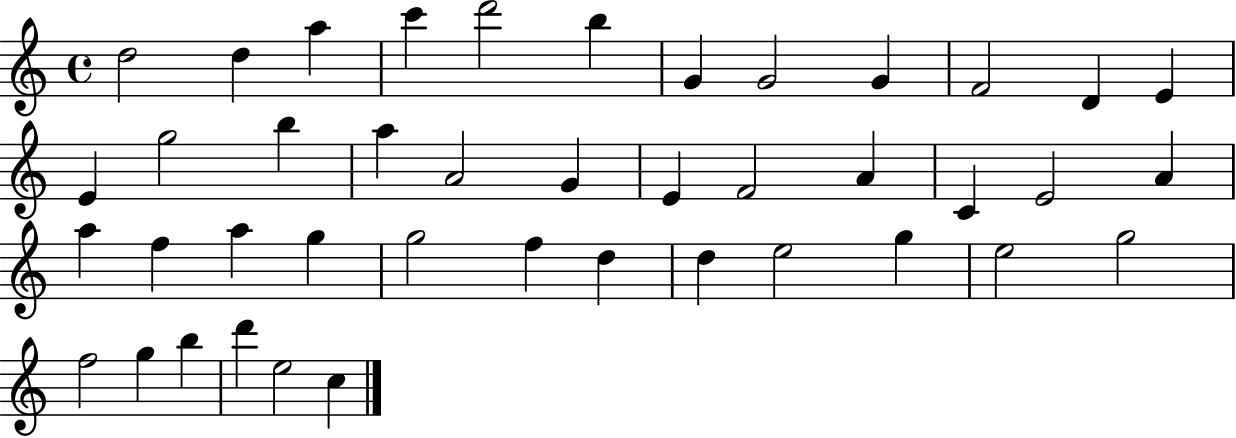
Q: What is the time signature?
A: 4/4